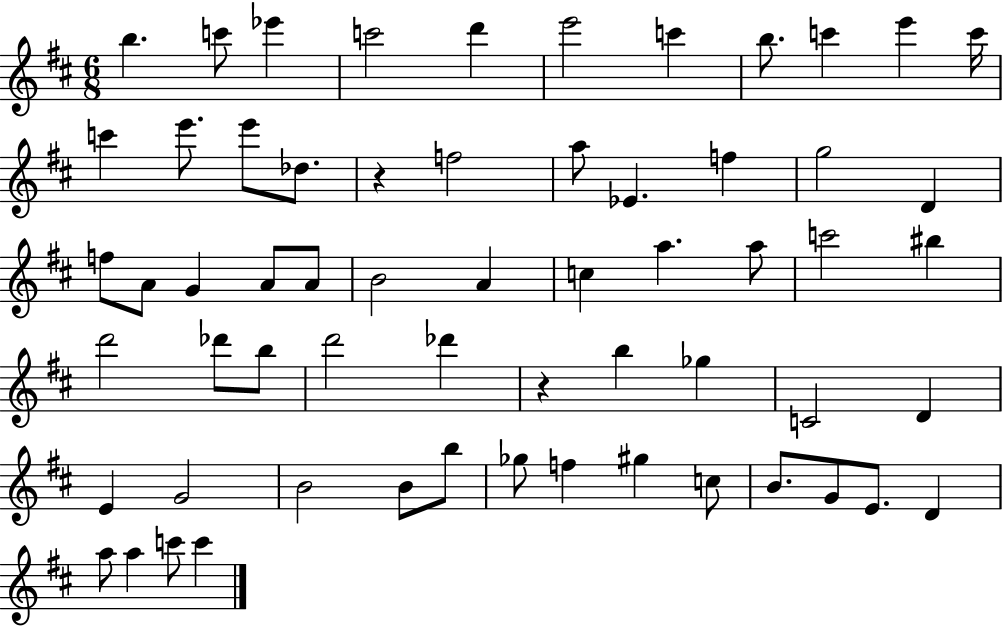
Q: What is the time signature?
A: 6/8